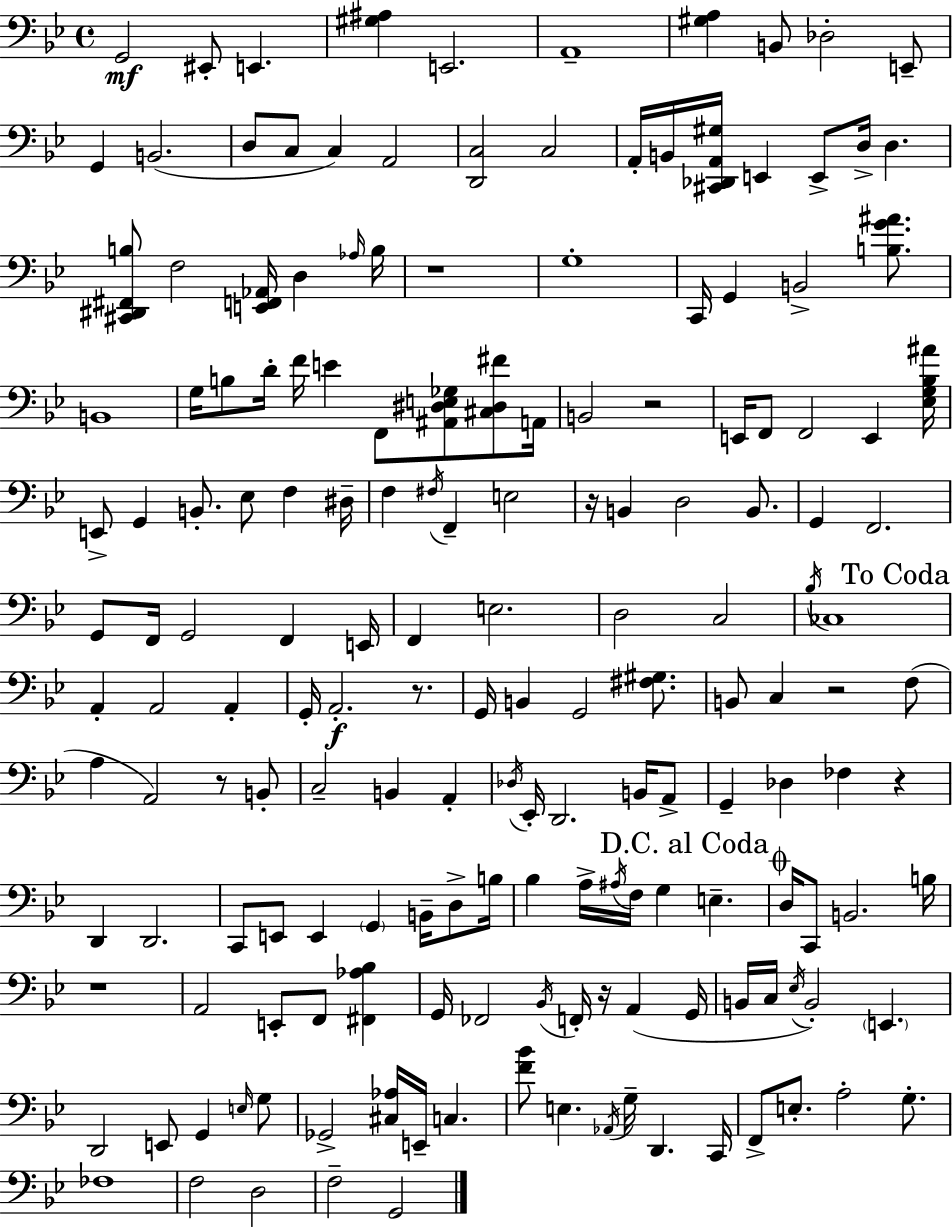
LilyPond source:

{
  \clef bass
  \time 4/4
  \defaultTimeSignature
  \key g \minor
  g,2\mf eis,8-. e,4. | <gis ais>4 e,2. | a,1-- | <gis a>4 b,8 des2-. e,8-- | \break g,4 b,2.( | d8 c8 c4) a,2 | <d, c>2 c2 | a,16-. b,16 <cis, des, a, gis>16 e,4 e,8-> d16-> d4. | \break <cis, dis, fis, b>8 f2 <e, f, aes,>16 d4 \grace { aes16 } b16 | r1 | g1-. | c,16 g,4 b,2-> <b g' ais'>8. | \break b,1 | g16 b8 d'16-. f'16 e'4 f,8 <ais, dis e ges>8 <cis dis fis'>8 a,16 | b,2 r2 | e,16 f,8 f,2 e,4 <ees g bes ais'>16 | \break e,8-> g,4 b,8.-. ees8 f4 dis16-- | f4 \acciaccatura { fis16 } f,4-- e2 | r16 b,4 d2 b,8. | g,4 f,2. | \break g,8 f,16 g,2 f,4 e,16 | f,4 e2. | d2 c2 | \acciaccatura { bes16 } ces1 | \break \once \override Score.RehearsalMark.break-visibility = #begin-of-line-invisible \once \override Score.RehearsalMark.self-alignment-X = #RIGHT \mark "To Coda" a,4-. a,2 a,4-. | g,16-. a,2.-.\f r8. | g,16 b,4 g,2 <fis gis>8. | b,8 c4 r2 f8( | \break a4 a,2) r8 b,8-. | c2-- b,4 a,4-. | \acciaccatura { des16 } ees,16-. d,2. b,16 a,8-> | g,4-- des4 fes4 r4 | \break d,4 d,2. | c,8 e,8 e,4 \parenthesize g,4 b,16-- d8-> b16 | bes4 a16-> \acciaccatura { ais16 } f16 g4 e4.-- | \once \override Score.RehearsalMark.break-visibility = #begin-of-line-invisible \once \override Score.RehearsalMark.self-alignment-X = #RIGHT \mark "D.C. al Coda" <>^\markup { \musicglyph "scripts.coda" } d16 c,8 b,2. b16 | \break r1 | a,2 e,8-. f,8 <fis, aes bes>4 | g,16 fes,2 \acciaccatura { bes,16 } f,16-. r16 a,4( g,16 | b,16 c16 \acciaccatura { ees16 }) b,2-. \parenthesize e,4. | \break d,2 e,8 g,4 \grace { e16 } g8 | ges,2-> <cis aes>16 e,16-- c4. | <f' bes'>8 e4. \acciaccatura { aes,16 } g16-- d,4. c,16 | f,8-> e8.-. a2-. g8.-. | \break fes1 | f2 d2 | f2-- g,2 | \bar "|."
}